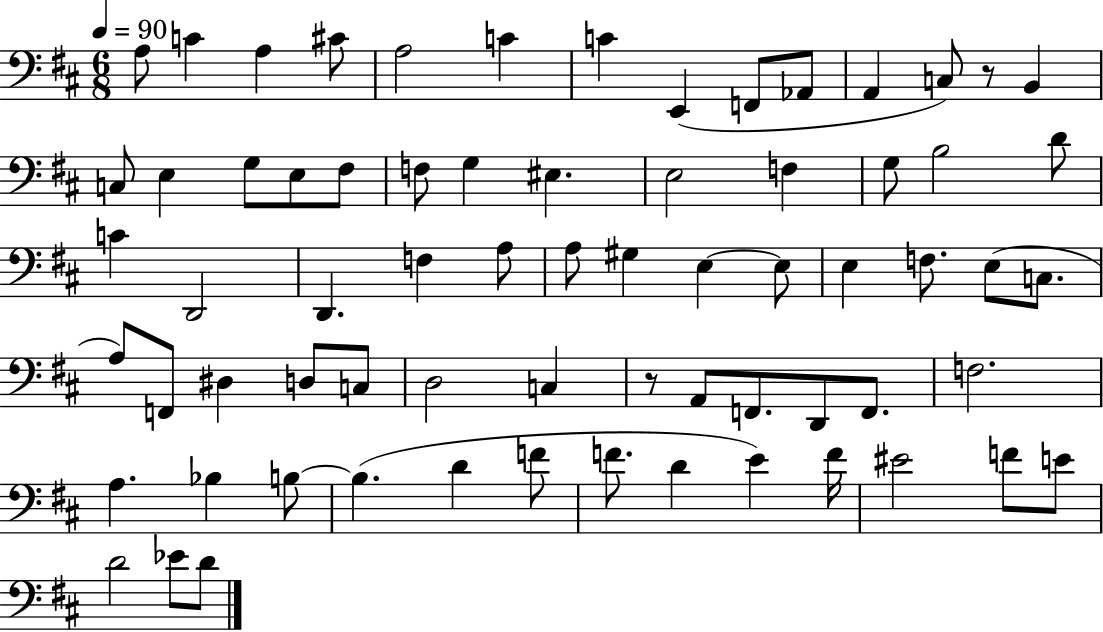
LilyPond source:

{
  \clef bass
  \numericTimeSignature
  \time 6/8
  \key d \major
  \tempo 4 = 90
  a8 c'4 a4 cis'8 | a2 c'4 | c'4 e,4( f,8 aes,8 | a,4 c8) r8 b,4 | \break c8 e4 g8 e8 fis8 | f8 g4 eis4. | e2 f4 | g8 b2 d'8 | \break c'4 d,2 | d,4. f4 a8 | a8 gis4 e4~ e8 | e4 f8. e8( c8. | \break a8) f,8 dis4 d8 c8 | d2 c4 | r8 a,8 f,8. d,8 f,8. | f2. | \break a4. bes4 b8~ | b4.( d'4 f'8 | f'8. d'4 e'4) f'16 | eis'2 f'8 e'8 | \break d'2 ees'8 d'8 | \bar "|."
}